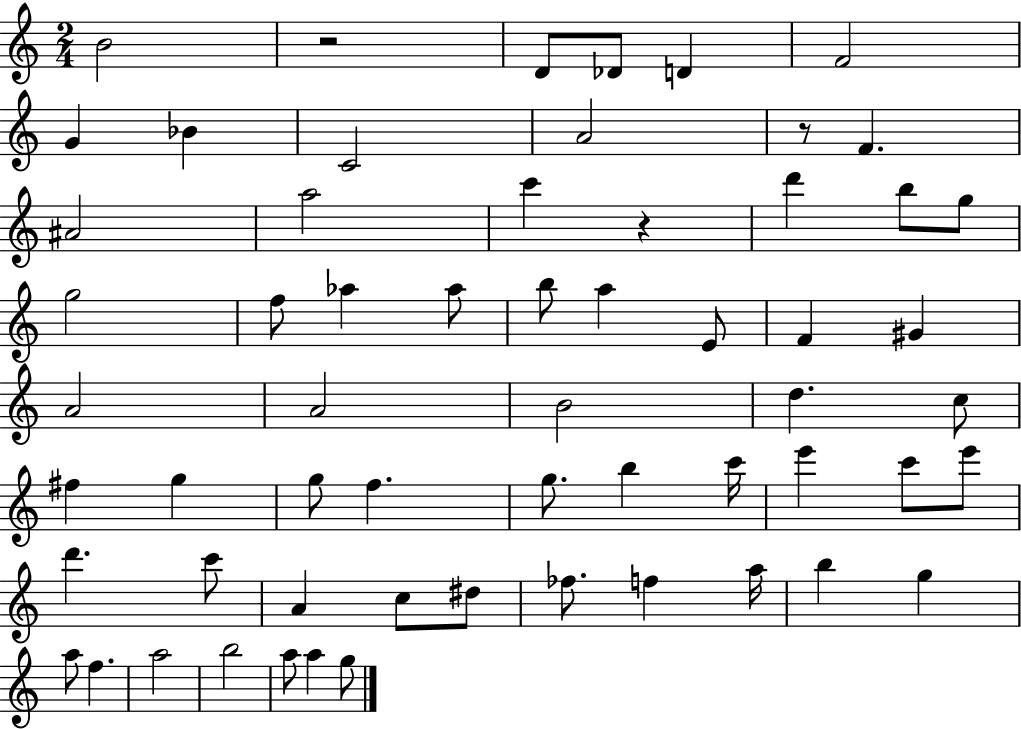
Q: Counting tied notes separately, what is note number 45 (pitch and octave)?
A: D#5